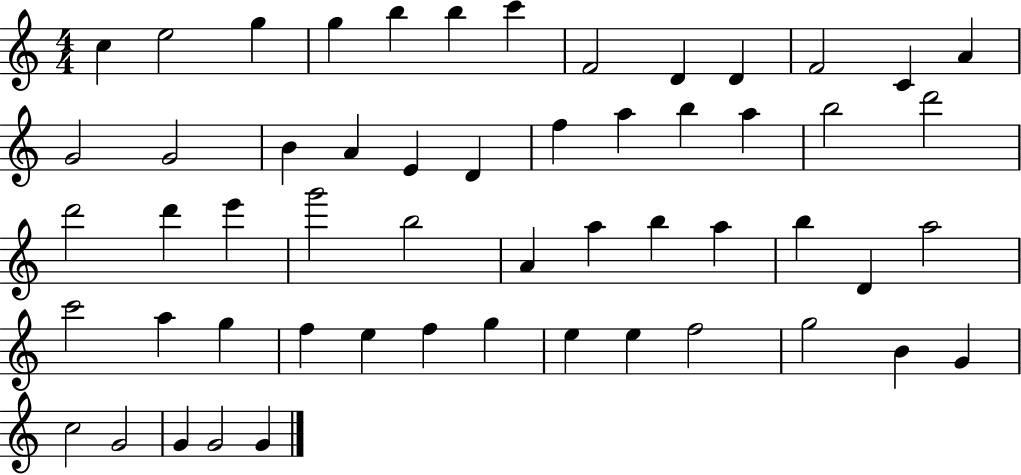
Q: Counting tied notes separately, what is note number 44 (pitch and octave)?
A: G5